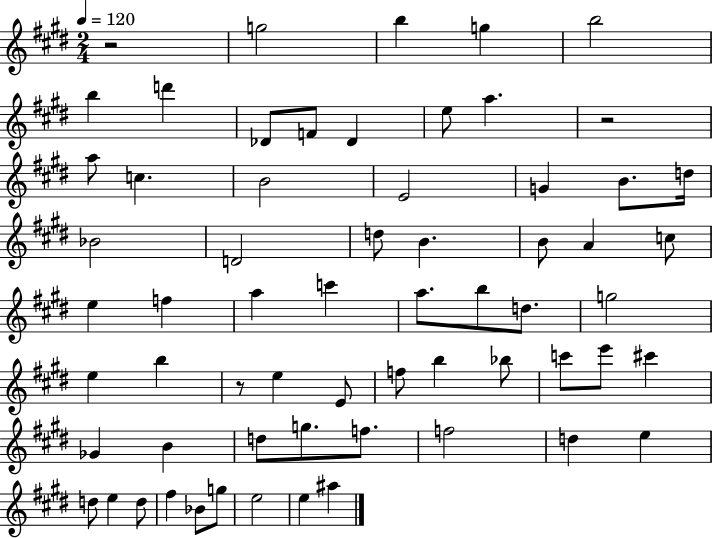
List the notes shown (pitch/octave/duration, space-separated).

R/h G5/h B5/q G5/q B5/h B5/q D6/q Db4/e F4/e Db4/q E5/e A5/q. R/h A5/e C5/q. B4/h E4/h G4/q B4/e. D5/s Bb4/h D4/h D5/e B4/q. B4/e A4/q C5/e E5/q F5/q A5/q C6/q A5/e. B5/e D5/e. G5/h E5/q B5/q R/e E5/q E4/e F5/e B5/q Bb5/e C6/e E6/e C#6/q Gb4/q B4/q D5/e G5/e. F5/e. F5/h D5/q E5/q D5/e E5/q D5/e F#5/q Bb4/e G5/e E5/h E5/q A#5/q